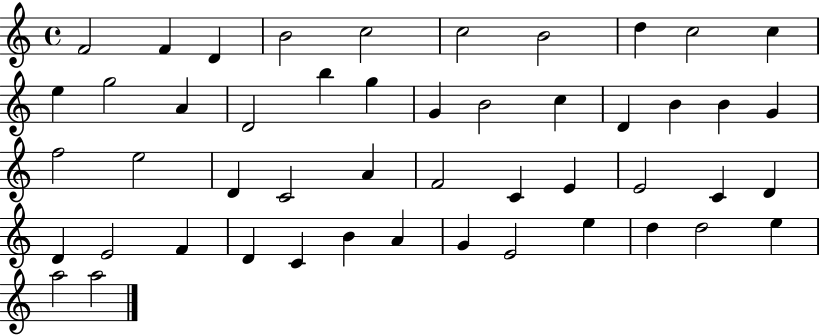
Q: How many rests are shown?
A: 0